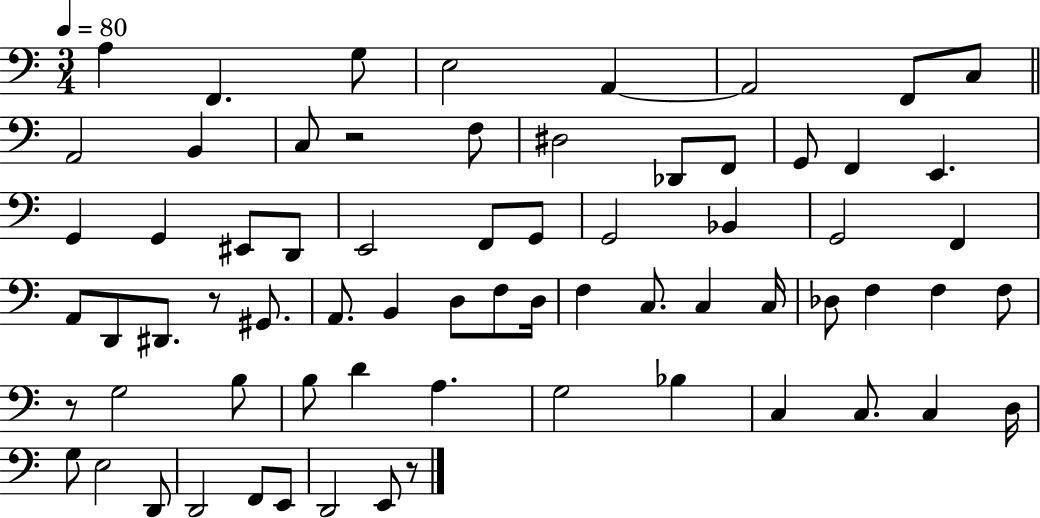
{
  \clef bass
  \numericTimeSignature
  \time 3/4
  \key c \major
  \tempo 4 = 80
  a4 f,4. g8 | e2 a,4~ | a,2 f,8 c8 | \bar "||" \break \key c \major a,2 b,4 | c8 r2 f8 | dis2 des,8 f,8 | g,8 f,4 e,4. | \break g,4 g,4 eis,8 d,8 | e,2 f,8 g,8 | g,2 bes,4 | g,2 f,4 | \break a,8 d,8 dis,8. r8 gis,8. | a,8. b,4 d8 f8 d16 | f4 c8. c4 c16 | des8 f4 f4 f8 | \break r8 g2 b8 | b8 d'4 a4. | g2 bes4 | c4 c8. c4 d16 | \break g8 e2 d,8 | d,2 f,8 e,8 | d,2 e,8 r8 | \bar "|."
}